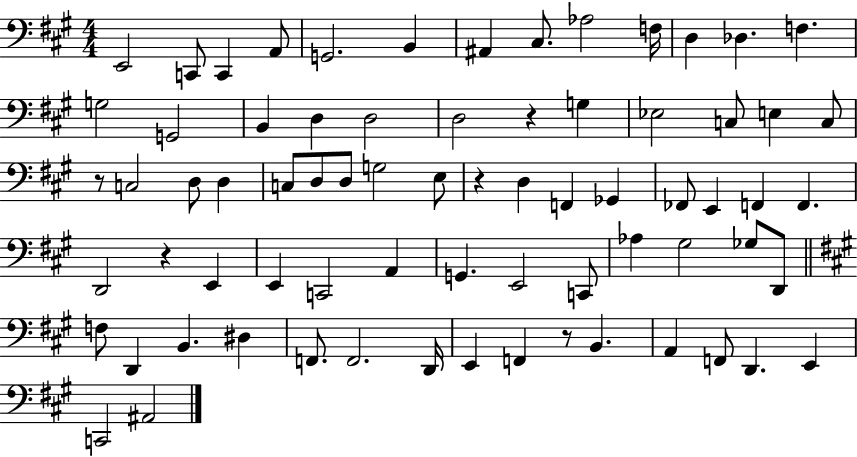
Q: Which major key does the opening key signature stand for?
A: A major